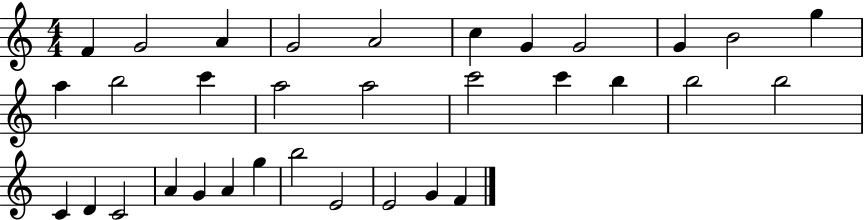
F4/q G4/h A4/q G4/h A4/h C5/q G4/q G4/h G4/q B4/h G5/q A5/q B5/h C6/q A5/h A5/h C6/h C6/q B5/q B5/h B5/h C4/q D4/q C4/h A4/q G4/q A4/q G5/q B5/h E4/h E4/h G4/q F4/q